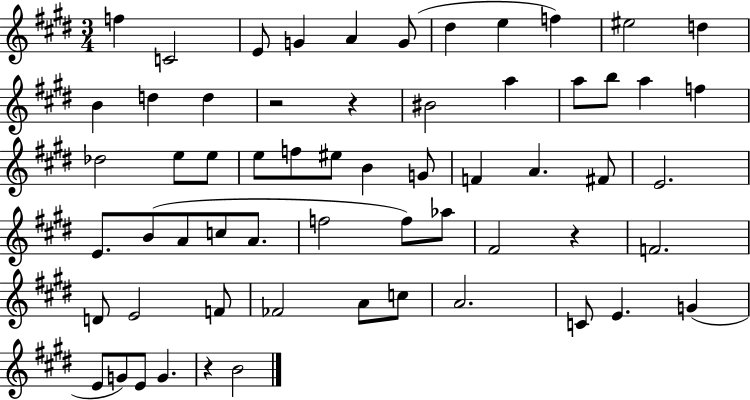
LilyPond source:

{
  \clef treble
  \numericTimeSignature
  \time 3/4
  \key e \major
  f''4 c'2 | e'8 g'4 a'4 g'8( | dis''4 e''4 f''4) | eis''2 d''4 | \break b'4 d''4 d''4 | r2 r4 | bis'2 a''4 | a''8 b''8 a''4 f''4 | \break des''2 e''8 e''8 | e''8 f''8 eis''8 b'4 g'8 | f'4 a'4. fis'8 | e'2. | \break e'8. b'8( a'8 c''8 a'8. | f''2 f''8) aes''8 | fis'2 r4 | f'2. | \break d'8 e'2 f'8 | fes'2 a'8 c''8 | a'2. | c'8 e'4. g'4( | \break e'8 g'8) e'8 g'4. | r4 b'2 | \bar "|."
}